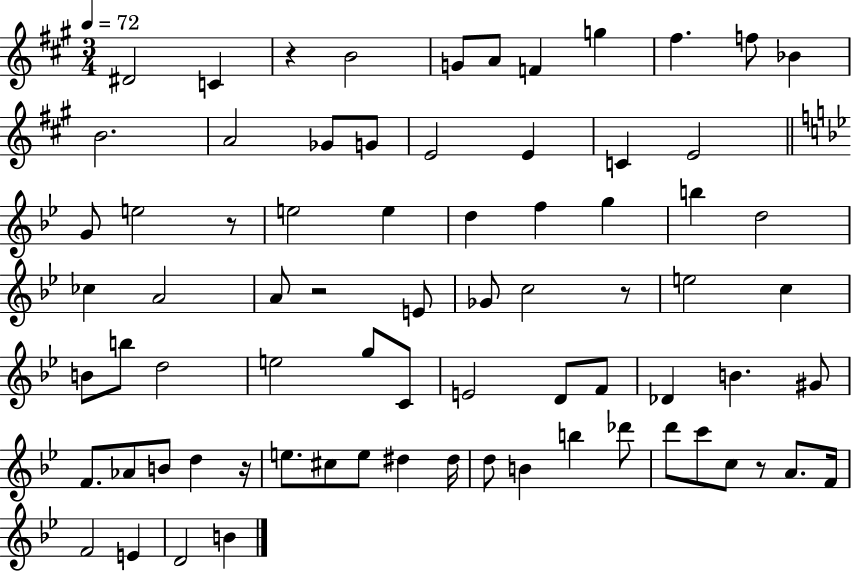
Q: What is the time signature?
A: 3/4